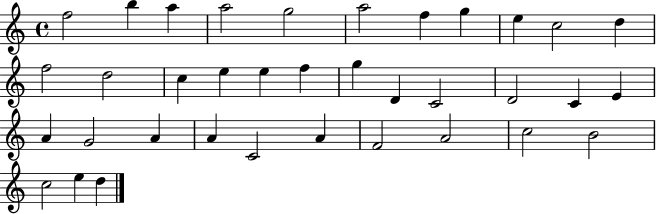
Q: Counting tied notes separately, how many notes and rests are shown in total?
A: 36